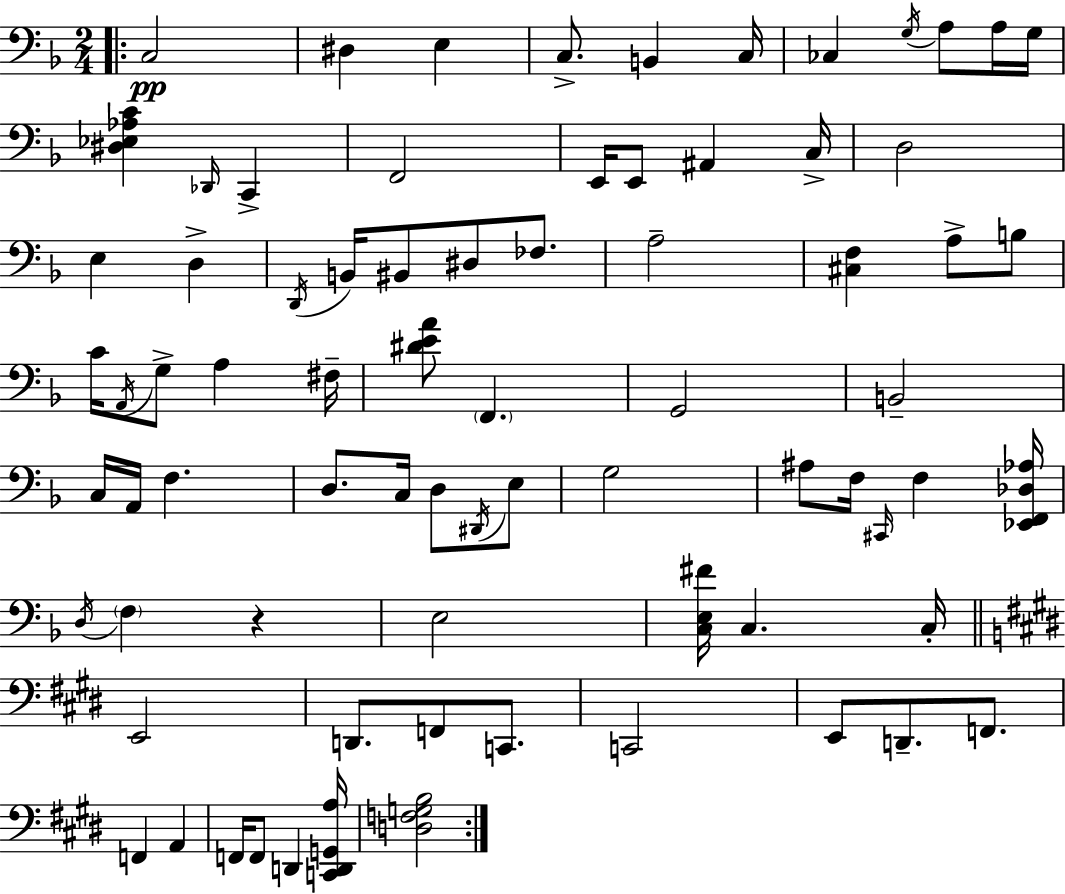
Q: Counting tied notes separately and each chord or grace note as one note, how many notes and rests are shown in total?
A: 76